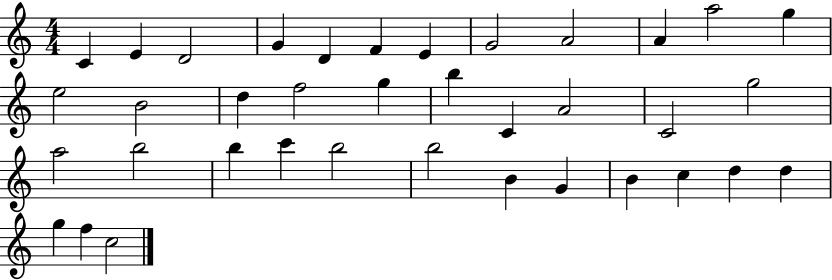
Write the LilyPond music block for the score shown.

{
  \clef treble
  \numericTimeSignature
  \time 4/4
  \key c \major
  c'4 e'4 d'2 | g'4 d'4 f'4 e'4 | g'2 a'2 | a'4 a''2 g''4 | \break e''2 b'2 | d''4 f''2 g''4 | b''4 c'4 a'2 | c'2 g''2 | \break a''2 b''2 | b''4 c'''4 b''2 | b''2 b'4 g'4 | b'4 c''4 d''4 d''4 | \break g''4 f''4 c''2 | \bar "|."
}